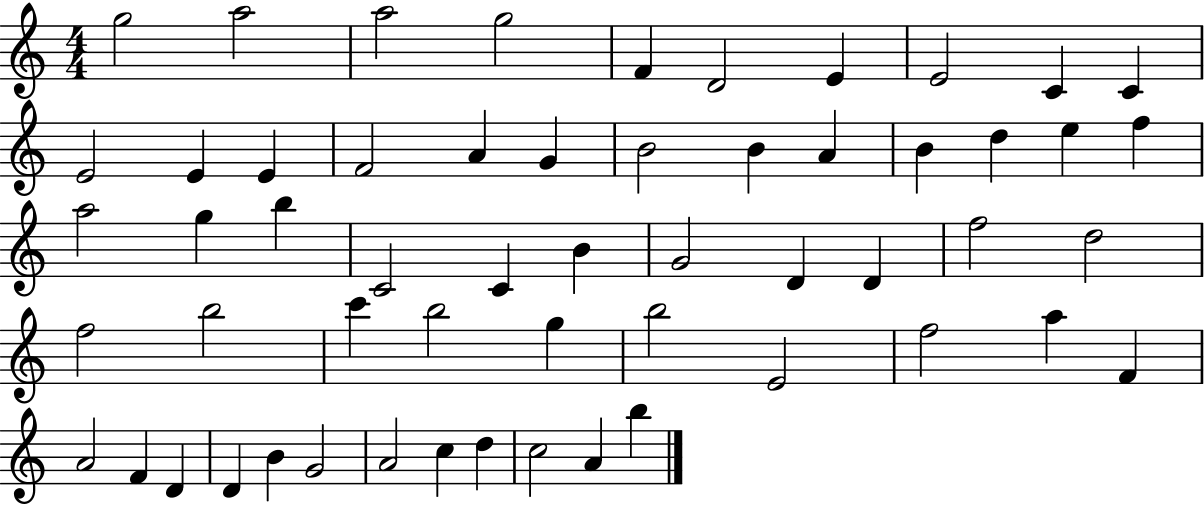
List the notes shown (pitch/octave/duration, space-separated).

G5/h A5/h A5/h G5/h F4/q D4/h E4/q E4/h C4/q C4/q E4/h E4/q E4/q F4/h A4/q G4/q B4/h B4/q A4/q B4/q D5/q E5/q F5/q A5/h G5/q B5/q C4/h C4/q B4/q G4/h D4/q D4/q F5/h D5/h F5/h B5/h C6/q B5/h G5/q B5/h E4/h F5/h A5/q F4/q A4/h F4/q D4/q D4/q B4/q G4/h A4/h C5/q D5/q C5/h A4/q B5/q